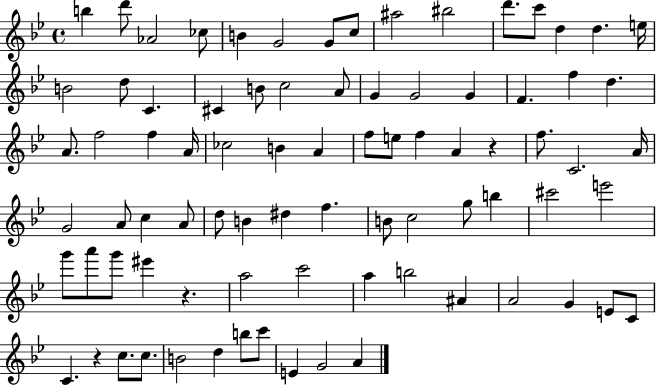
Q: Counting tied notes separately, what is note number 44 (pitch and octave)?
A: A4